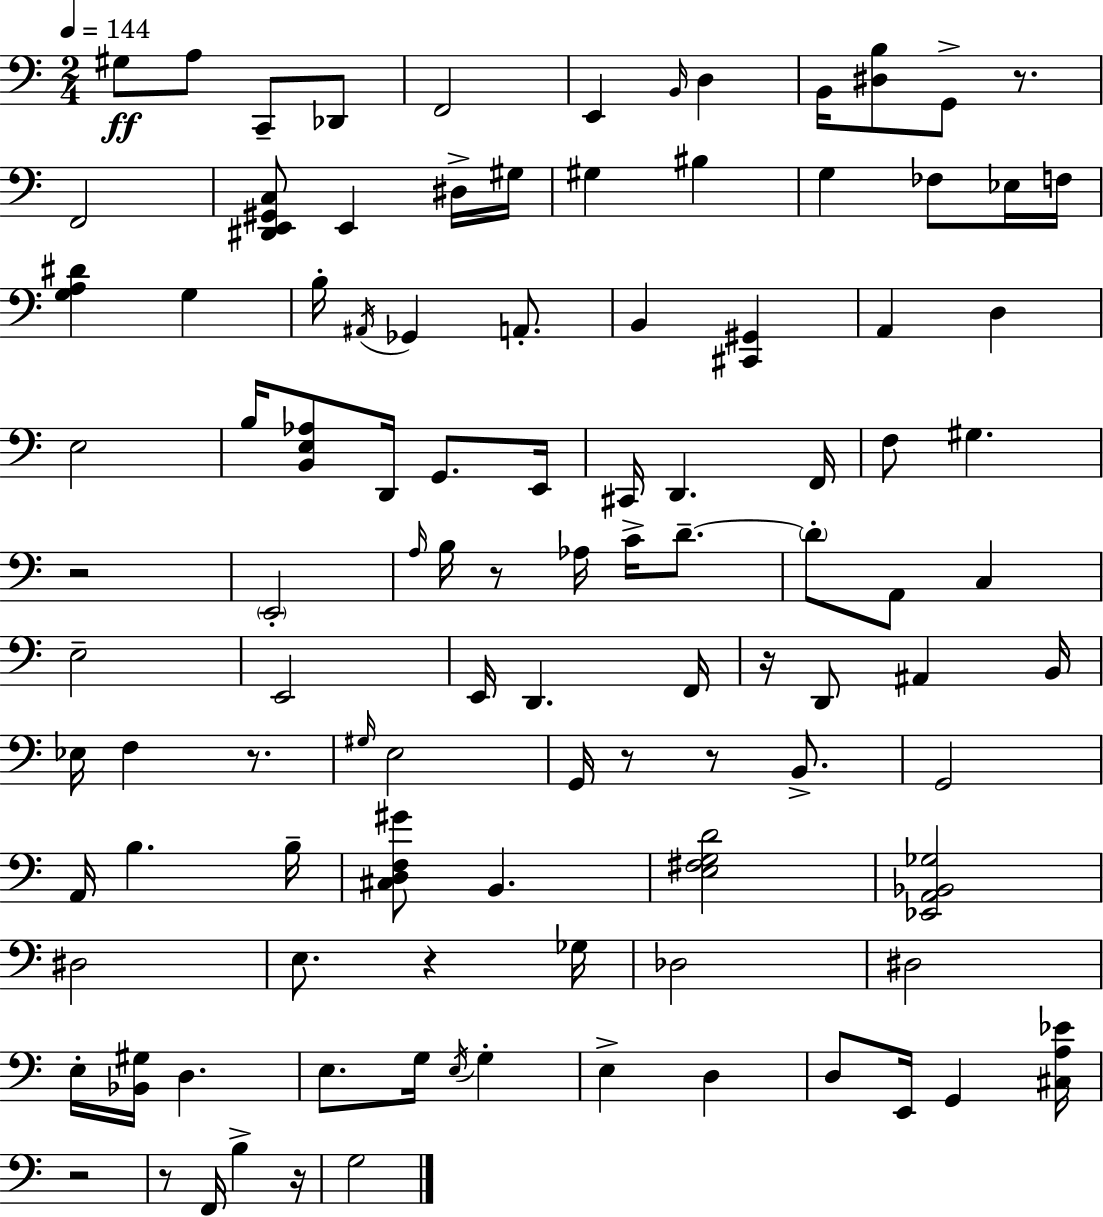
G#3/e A3/e C2/e Db2/e F2/h E2/q {B2/s} D3/q B2/s [D#3,B3]/e G2/e R/e. F2/h [D#2,E2,G#2,C3]/e E2/q D#3/s G#3/s G#3/q B#3/q G3/q Fb3/e Eb3/s F3/s [G3,A3,D#4]/q G3/q B3/s {A#2/s} Gb2/q A2/e. B2/q [C#2,G#2]/q A2/q D3/q E3/h B3/s [B2,E3,Ab3]/e D2/s G2/e. E2/s C#2/s D2/q. F2/s F3/e G#3/q. R/h E2/h {A3/s} B3/s R/e Ab3/s C4/s D4/e. D4/e A2/e C3/q E3/h E2/h E2/s D2/q. F2/s R/s D2/e A#2/q B2/s Eb3/s F3/q R/e. {G#3/s} E3/h G2/s R/e R/e B2/e. G2/h A2/s B3/q. B3/s [C#3,D3,F3,G#4]/e B2/q. [E3,F#3,G3,D4]/h [Eb2,A2,Bb2,Gb3]/h D#3/h E3/e. R/q Gb3/s Db3/h D#3/h E3/s [Bb2,G#3]/s D3/q. E3/e. G3/s {E3/s} G3/q E3/q D3/q D3/e E2/s G2/q [C#3,A3,Eb4]/s R/h R/e F2/s B3/q R/s G3/h